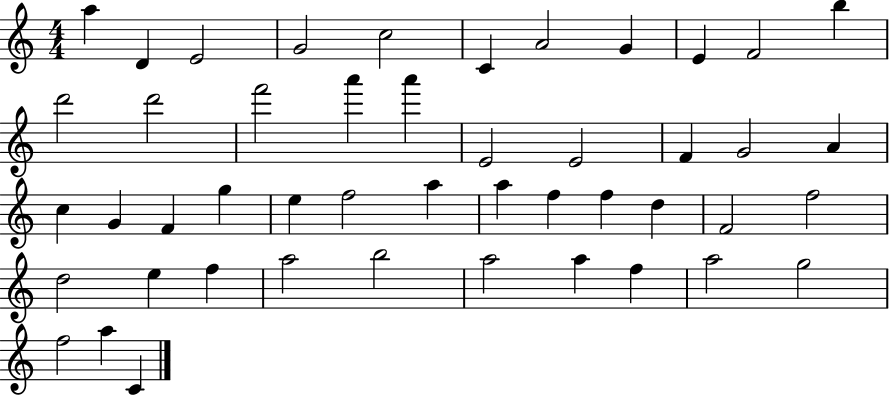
{
  \clef treble
  \numericTimeSignature
  \time 4/4
  \key c \major
  a''4 d'4 e'2 | g'2 c''2 | c'4 a'2 g'4 | e'4 f'2 b''4 | \break d'''2 d'''2 | f'''2 a'''4 a'''4 | e'2 e'2 | f'4 g'2 a'4 | \break c''4 g'4 f'4 g''4 | e''4 f''2 a''4 | a''4 f''4 f''4 d''4 | f'2 f''2 | \break d''2 e''4 f''4 | a''2 b''2 | a''2 a''4 f''4 | a''2 g''2 | \break f''2 a''4 c'4 | \bar "|."
}